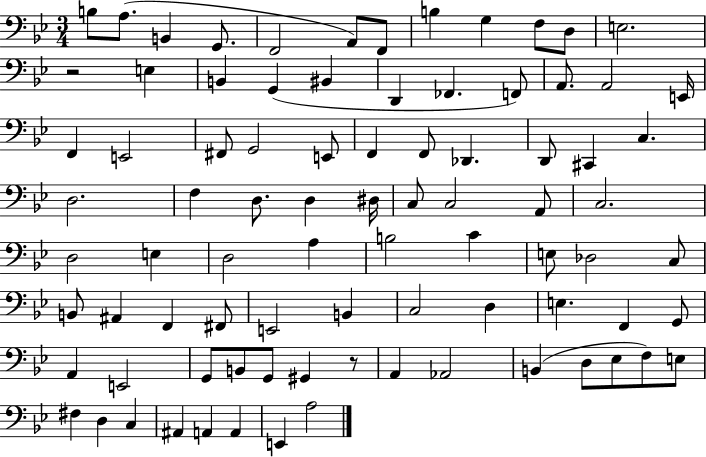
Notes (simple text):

B3/e A3/e. B2/q G2/e. F2/h A2/e F2/e B3/q G3/q F3/e D3/e E3/h. R/h E3/q B2/q G2/q B#2/q D2/q Fb2/q. F2/e A2/e. A2/h E2/s F2/q E2/h F#2/e G2/h E2/e F2/q F2/e Db2/q. D2/e C#2/q C3/q. D3/h. F3/q D3/e. D3/q D#3/s C3/e C3/h A2/e C3/h. D3/h E3/q D3/h A3/q B3/h C4/q E3/e Db3/h C3/e B2/e A#2/q F2/q F#2/e E2/h B2/q C3/h D3/q E3/q. F2/q G2/e A2/q E2/h G2/e B2/e G2/e G#2/q R/e A2/q Ab2/h B2/q D3/e Eb3/e F3/e E3/e F#3/q D3/q C3/q A#2/q A2/q A2/q E2/q A3/h